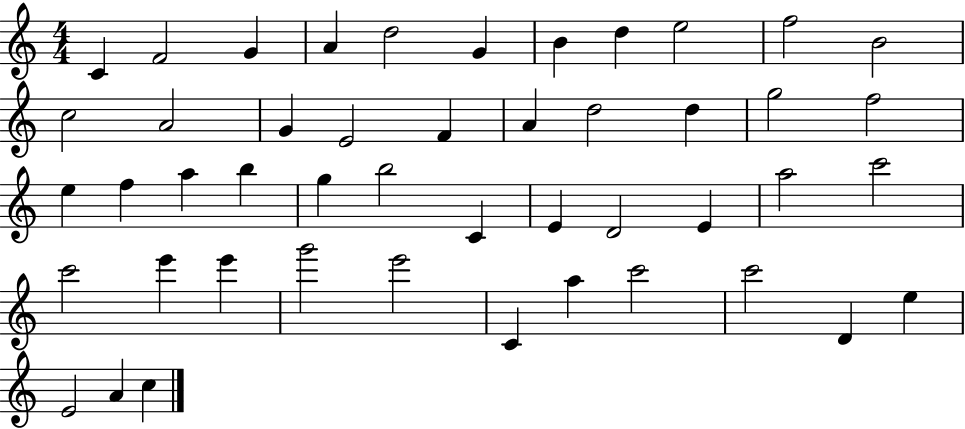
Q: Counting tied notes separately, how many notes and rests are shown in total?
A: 47